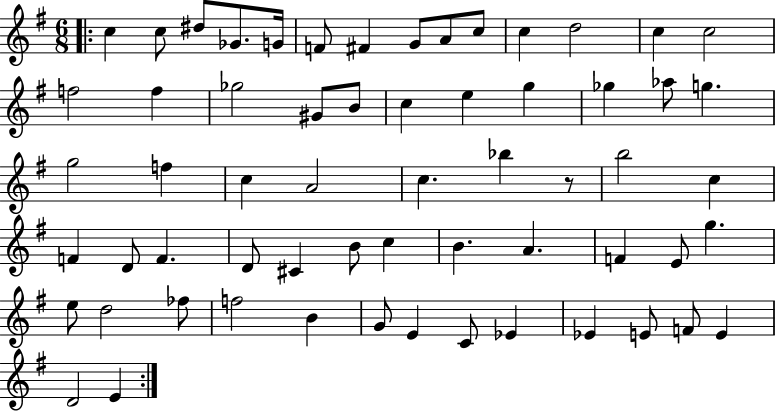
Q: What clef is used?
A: treble